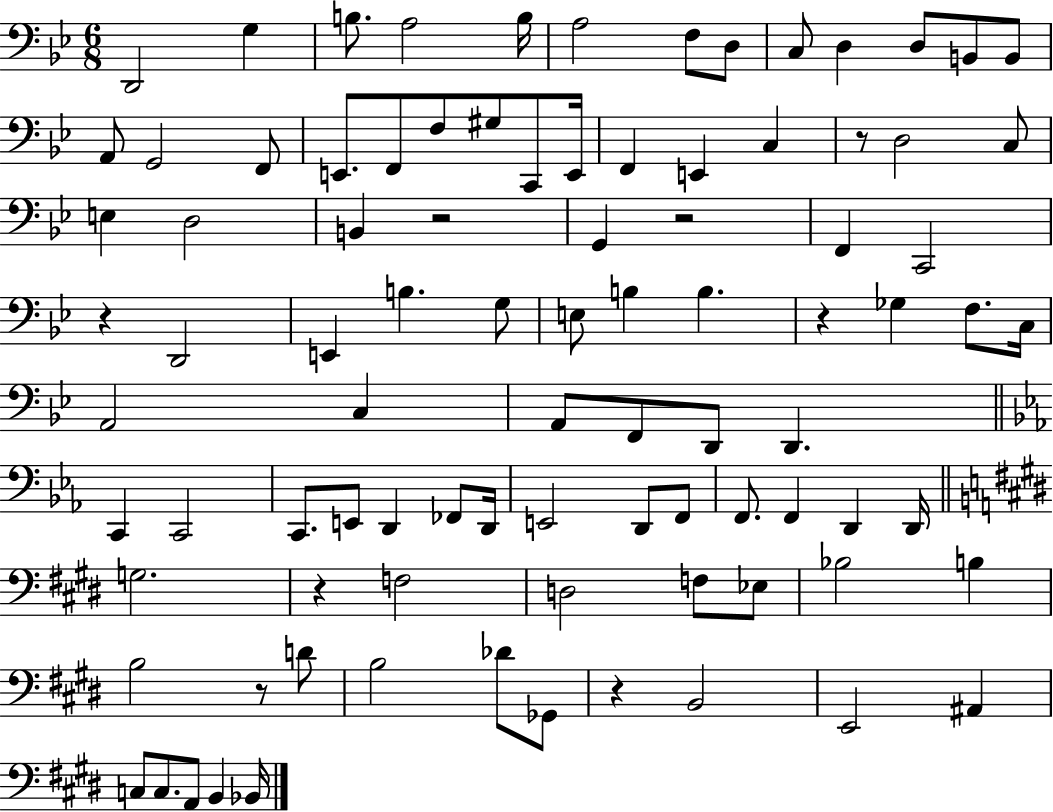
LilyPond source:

{
  \clef bass
  \numericTimeSignature
  \time 6/8
  \key bes \major
  d,2 g4 | b8. a2 b16 | a2 f8 d8 | c8 d4 d8 b,8 b,8 | \break a,8 g,2 f,8 | e,8. f,8 f8 gis8 c,8 e,16 | f,4 e,4 c4 | r8 d2 c8 | \break e4 d2 | b,4 r2 | g,4 r2 | f,4 c,2 | \break r4 d,2 | e,4 b4. g8 | e8 b4 b4. | r4 ges4 f8. c16 | \break a,2 c4 | a,8 f,8 d,8 d,4. | \bar "||" \break \key c \minor c,4 c,2 | c,8. e,8 d,4 fes,8 d,16 | e,2 d,8 f,8 | f,8. f,4 d,4 d,16 | \break \bar "||" \break \key e \major g2. | r4 f2 | d2 f8 ees8 | bes2 b4 | \break b2 r8 d'8 | b2 des'8 ges,8 | r4 b,2 | e,2 ais,4 | \break c8 c8. a,8 b,4 bes,16 | \bar "|."
}